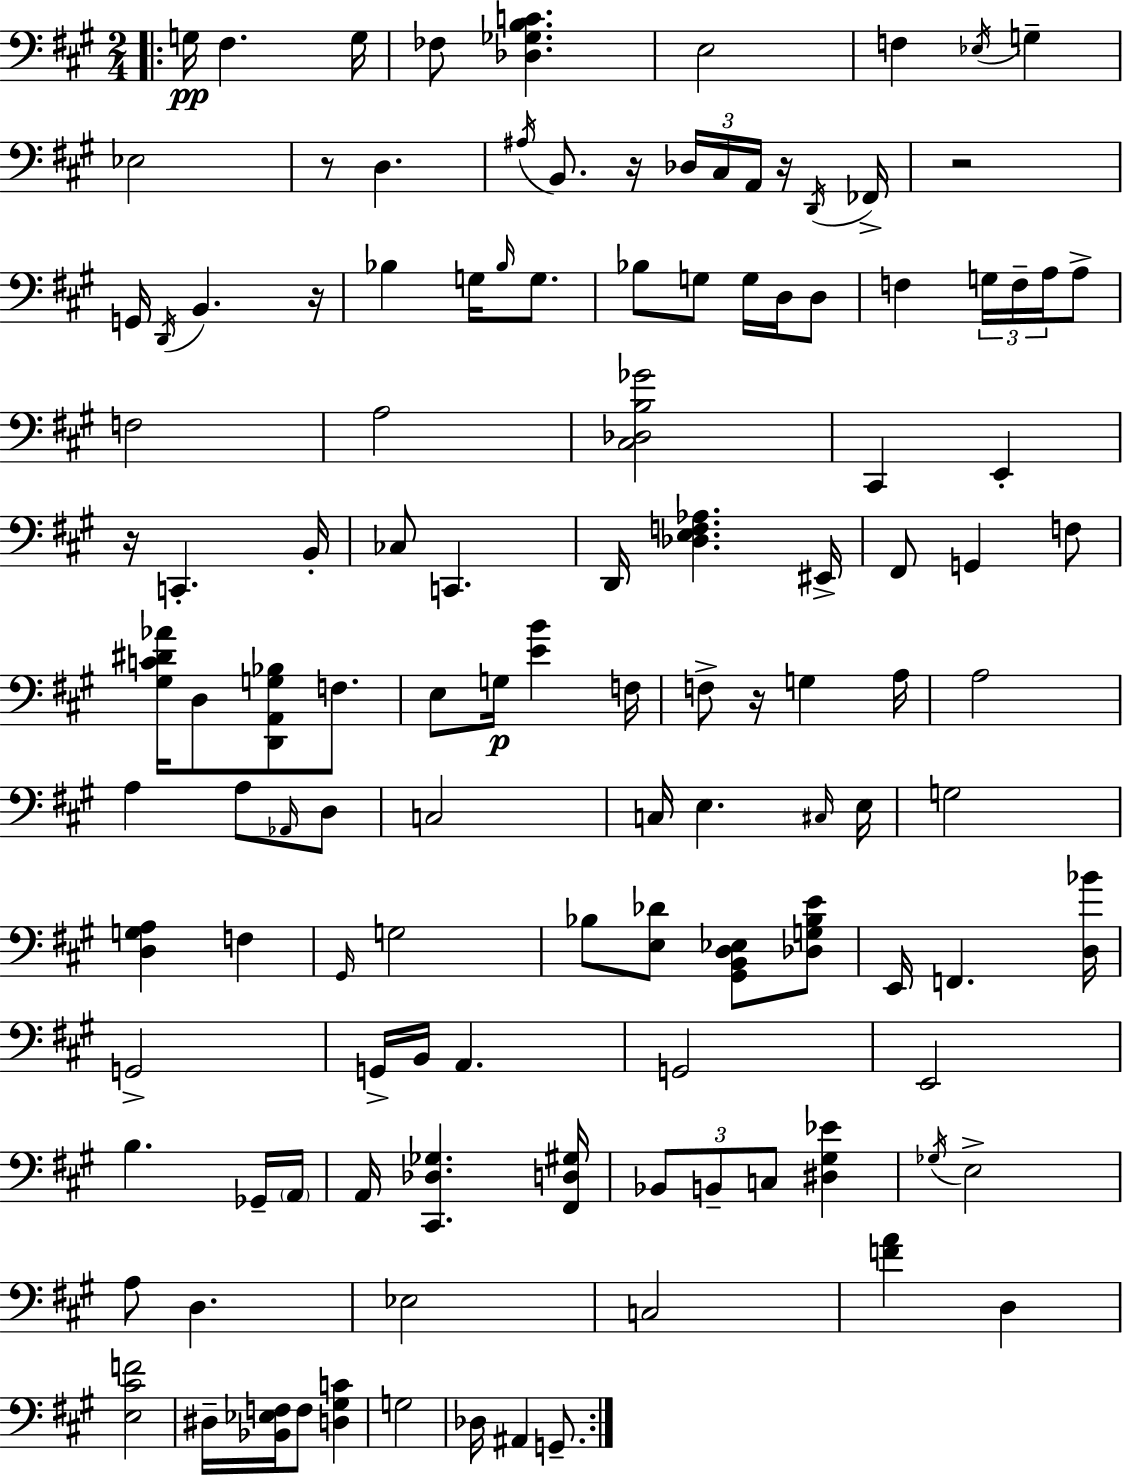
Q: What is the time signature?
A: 2/4